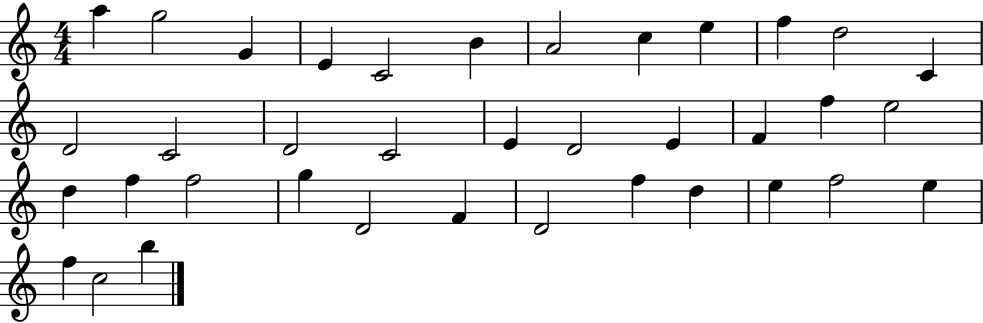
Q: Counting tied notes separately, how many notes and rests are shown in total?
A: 37